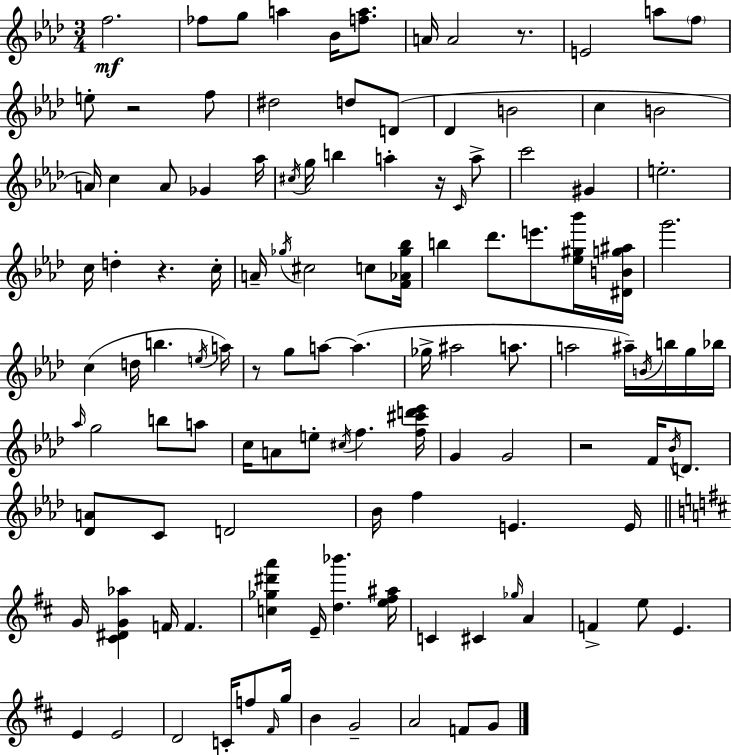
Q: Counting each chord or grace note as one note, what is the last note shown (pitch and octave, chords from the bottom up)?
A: G4